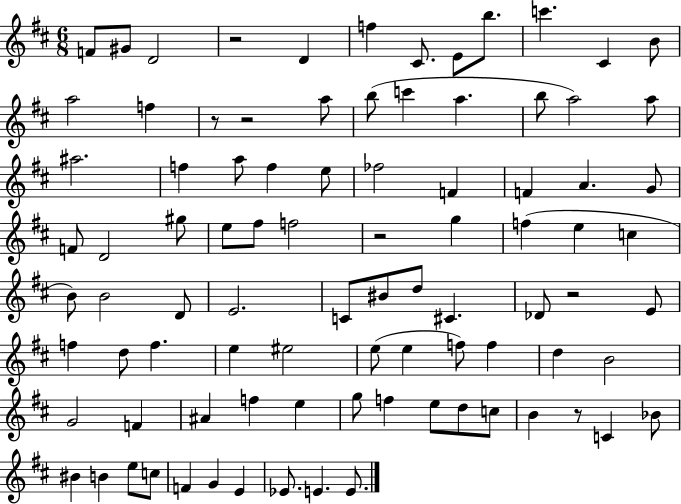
F4/e G#4/e D4/h R/h D4/q F5/q C#4/e. E4/e B5/e. C6/q. C#4/q B4/e A5/h F5/q R/e R/h A5/e B5/e C6/q A5/q. B5/e A5/h A5/e A#5/h. F5/q A5/e F5/q E5/e Fb5/h F4/q F4/q A4/q. G4/e F4/e D4/h G#5/e E5/e F#5/e F5/h R/h G5/q F5/q E5/q C5/q B4/e B4/h D4/e E4/h. C4/e B#4/e D5/e C#4/q. Db4/e R/h E4/e F5/q D5/e F5/q. E5/q E#5/h E5/e E5/q F5/e F5/q D5/q B4/h G4/h F4/q A#4/q F5/q E5/q G5/e F5/q E5/e D5/e C5/e B4/q R/e C4/q Bb4/e B#4/q B4/q E5/e C5/e F4/q G4/q E4/q Eb4/e. E4/q. E4/e.